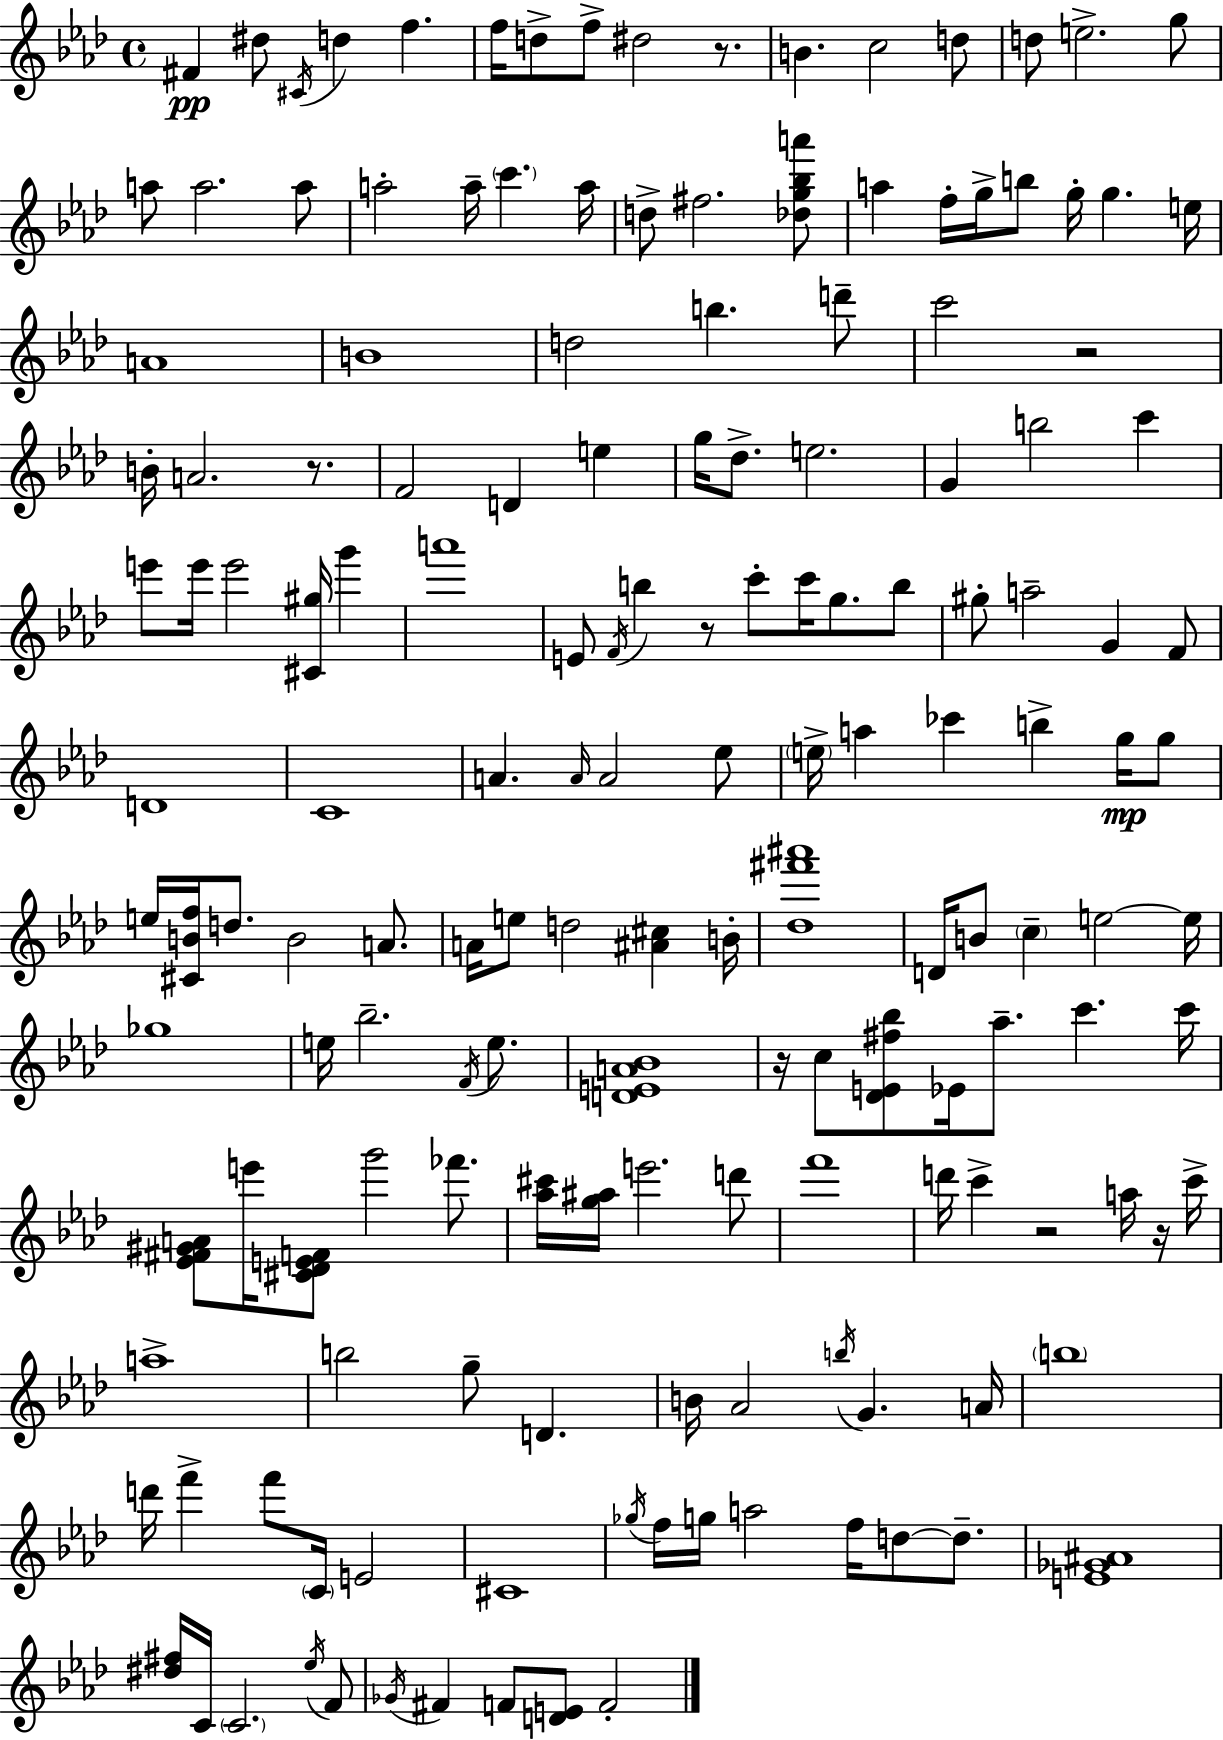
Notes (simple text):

F#4/q D#5/e {C#4/s} D5/q F5/q. F5/s D5/e F5/e D#5/h R/e. B4/q. C5/h D5/e D5/e E5/h. G5/e A5/e A5/h. A5/e A5/h A5/s C6/q. A5/s D5/e F#5/h. [Db5,G5,Bb5,A6]/e A5/q F5/s G5/s B5/e G5/s G5/q. E5/s A4/w B4/w D5/h B5/q. D6/e C6/h R/h B4/s A4/h. R/e. F4/h D4/q E5/q G5/s Db5/e. E5/h. G4/q B5/h C6/q E6/e E6/s E6/h [C#4,G#5]/s G6/q A6/w E4/e {F4/s} B5/q R/e C6/e C6/s G5/e. B5/e G#5/e A5/h G4/q F4/e D4/w C4/w A4/q. {A4/s} A4/h Eb5/e E5/s A5/q Cb6/q B5/q G5/s G5/e E5/s [C#4,B4,F5]/s D5/e. B4/h A4/e. A4/s E5/e D5/h [A#4,C#5]/q B4/s [Db5,F#6,A#6]/w D4/s B4/e C5/q E5/h E5/s Gb5/w E5/s Bb5/h. {F4/s} E5/e. [D4,E4,A4,Bb4]/w R/s C5/e [Db4,E4,F#5,Bb5]/e Eb4/s Ab5/e. C6/q. C6/s [Eb4,F#4,G#4,A4]/e E6/s [C#4,Db4,E4,F4]/e G6/h Fb6/e. [Ab5,C#6]/s [G5,A#5]/s E6/h. D6/e F6/w D6/s C6/q R/h A5/s R/s C6/s A5/w B5/h G5/e D4/q. B4/s Ab4/h {B5/s} G4/q. A4/s B5/w D6/s F6/q F6/e C4/s E4/h C#4/w {Gb5/s} F5/s G5/s A5/h F5/s D5/e D5/e. [E4,Gb4,A#4]/w [D#5,F#5]/s C4/s C4/h. {Eb5/s} F4/e {Gb4/s} F#4/q F4/e [D4,E4]/e F4/h